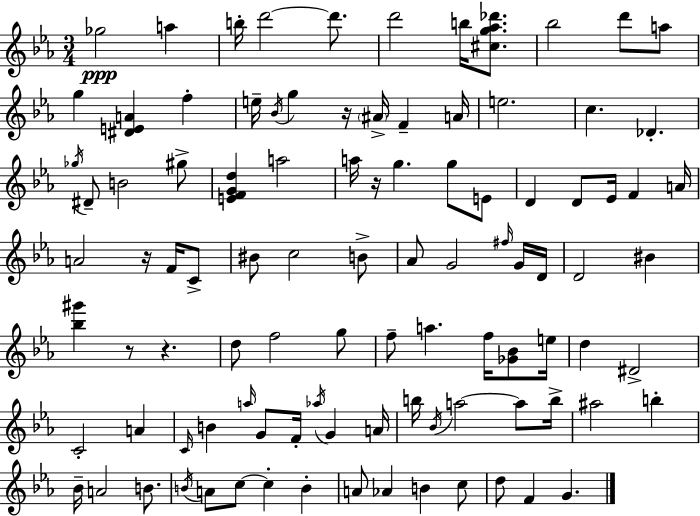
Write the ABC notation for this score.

X:1
T:
M:3/4
L:1/8
K:Cm
!ppp!_g4 =a2 | .=b/2 d'4- d'3/2 | d'4 =b/2 [^cga_d']3/2 | b4 d' =a |
g2 [^D=E=A]2 .f2 | !tenuto!=e/2 {/B/2} g2 z/2 !accent!^A/2 !tenuto!F2 =A/2 | =e6 | c3 ._D3 |
{/_g/2} !tenuto!^D =B4 !accent!^g | [=EFGd]2 =a4 | =a/2 z/2 g3 g =E | D2 D E/2 F2 =A/2 |
=A4 z/2 F/2 !accent!C | ^B c4 !accent!=B | A G4 {^f/2} G/2 D/2 | D4 ^B2 |
[b^g']2 z z3 | d f4 g | !tenuto!f =a3 f/2 [_GB] =e/2 | d2 !accent!^D4 |
.C4 =A2 | {C/2} =B2 {=a/2} G .F/2 {/_a/2} G2 =A/2 | =b/2 {/_B/2} =a4- =a !accent!=b/2 | ^a4 .=b2 |
!tenuto!B/2 =A4 =B3/2 | {/=B/2} =A c- .c2 .=B2 | =A _A2 =B2 c | d F2 G3 |]